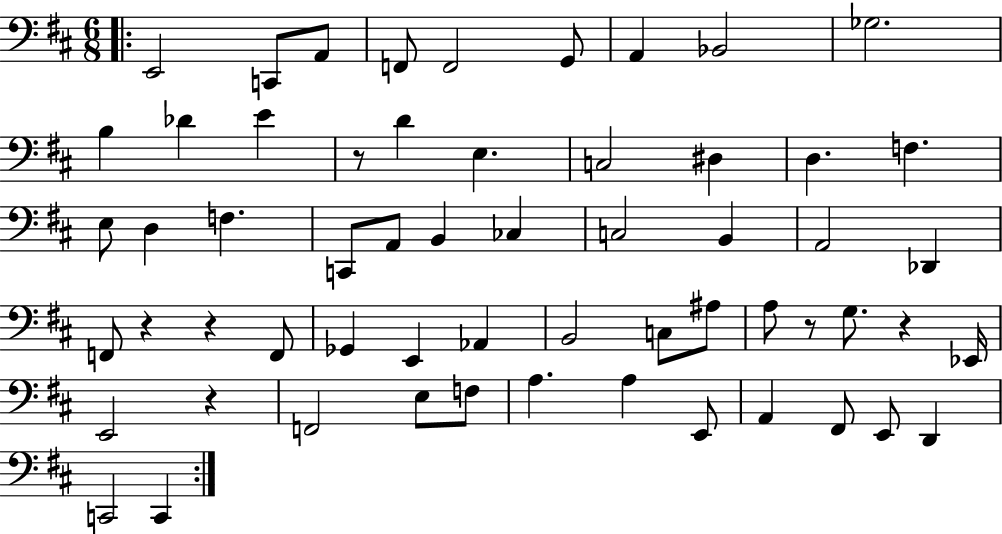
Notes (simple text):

E2/h C2/e A2/e F2/e F2/h G2/e A2/q Bb2/h Gb3/h. B3/q Db4/q E4/q R/e D4/q E3/q. C3/h D#3/q D3/q. F3/q. E3/e D3/q F3/q. C2/e A2/e B2/q Cb3/q C3/h B2/q A2/h Db2/q F2/e R/q R/q F2/e Gb2/q E2/q Ab2/q B2/h C3/e A#3/e A3/e R/e G3/e. R/q Eb2/s E2/h R/q F2/h E3/e F3/e A3/q. A3/q E2/e A2/q F#2/e E2/e D2/q C2/h C2/q